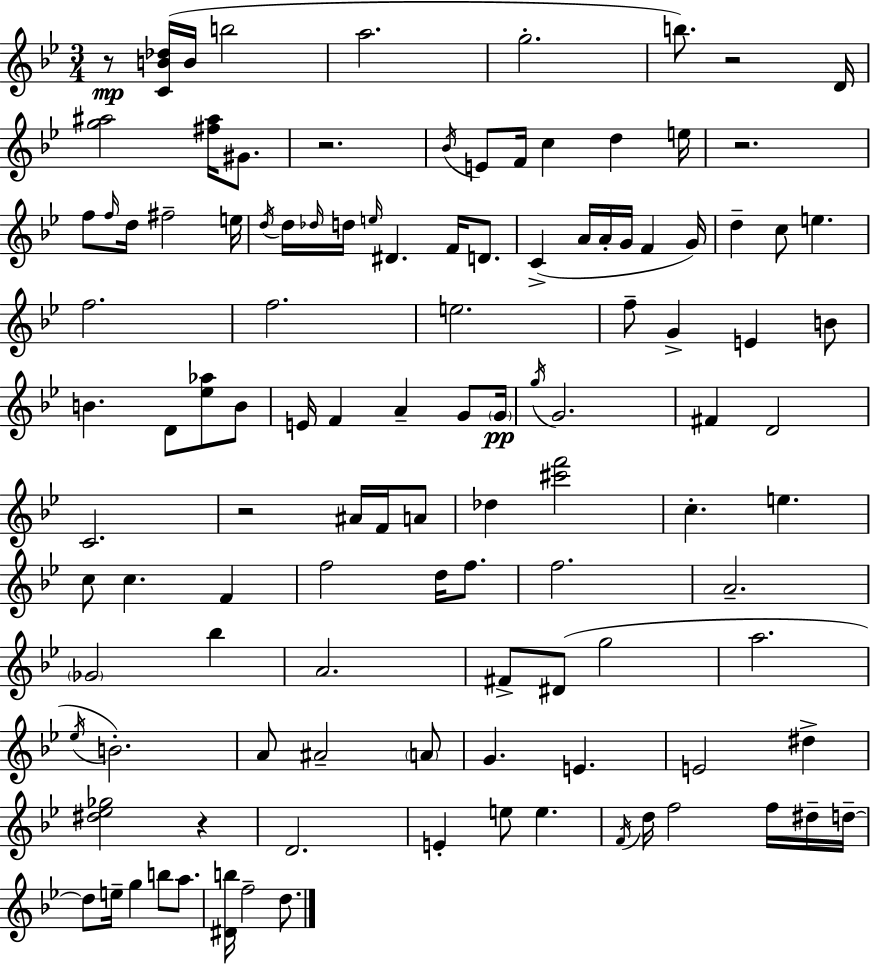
{
  \clef treble
  \numericTimeSignature
  \time 3/4
  \key g \minor
  r8\mp <c' b' des''>16( b'16 b''2 | a''2. | g''2.-. | b''8.) r2 d'16 | \break <g'' ais''>2 <fis'' ais''>16 gis'8. | r2. | \acciaccatura { bes'16 } e'8 f'16 c''4 d''4 e''16 | r2. | \break f''8 \grace { f''16 } d''16 fis''2-- e''16 | \acciaccatura { d''16 } d''16 \grace { des''16 } d''16 \grace { e''16 } dis'4. f'16 d'8. | c'4->( a'16 a'16-. g'16 f'4 g'16) | d''4-- c''8 e''4. | \break f''2. | f''2. | e''2. | f''8-- g'4-> e'4 b'8 | \break b'4. d'8 <ees'' aes''>8 b'8 | e'16 f'4 a'4-- g'8 \parenthesize g'16\pp | \acciaccatura { g''16 } g'2. | fis'4 d'2 | \break c'2. | r2 ais'16 f'16 a'8 | des''4 <cis''' f'''>2 | c''4.-. e''4. | \break c''8 c''4. f'4 | f''2 d''16 f''8. | f''2. | a'2.-- | \break \parenthesize ges'2 bes''4 | a'2. | fis'8-> dis'8( g''2 | a''2. | \break \acciaccatura { ees''16 }) b'2.-. | a'8 ais'2-- \parenthesize a'8 | g'4. e'4. | e'2 dis''4-> | \break <dis'' ees'' ges''>2 r4 | d'2. | e'4-. e''8 e''4. | \acciaccatura { f'16 } d''16 f''2 f''16 dis''16-- d''16--~ | \break d''8 e''16-- g''4 b''8 a''8. | <dis' b''>16 f''2-- d''8. | \bar "|."
}